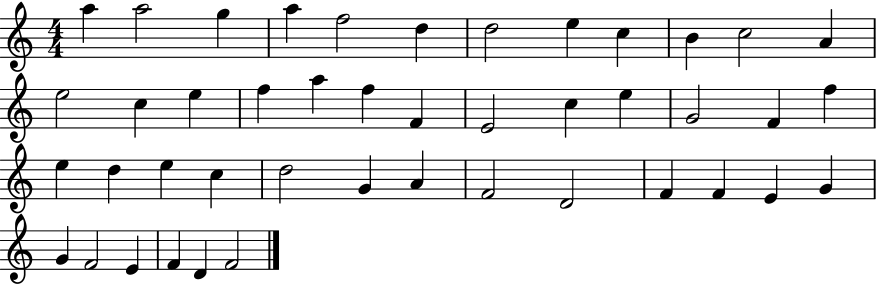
A5/q A5/h G5/q A5/q F5/h D5/q D5/h E5/q C5/q B4/q C5/h A4/q E5/h C5/q E5/q F5/q A5/q F5/q F4/q E4/h C5/q E5/q G4/h F4/q F5/q E5/q D5/q E5/q C5/q D5/h G4/q A4/q F4/h D4/h F4/q F4/q E4/q G4/q G4/q F4/h E4/q F4/q D4/q F4/h